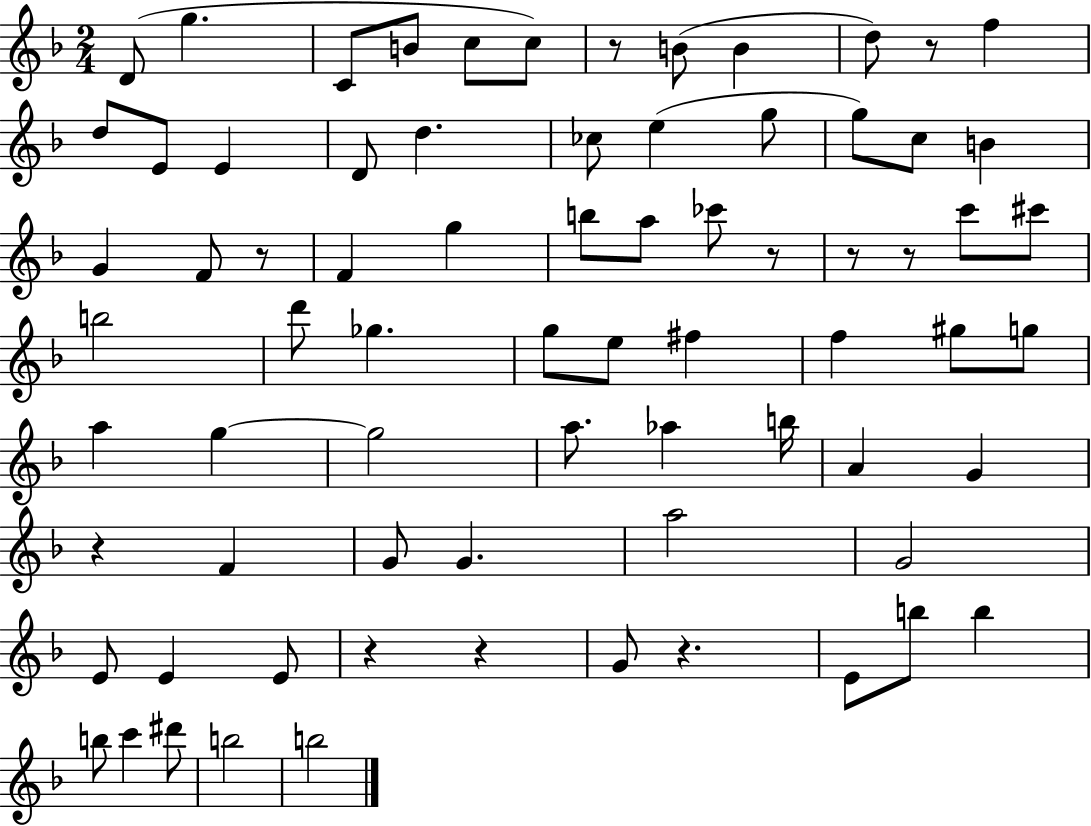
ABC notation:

X:1
T:
M:2/4
L:1/8
K:F
(D g3 | C =B c c) | z (=B =B2 | d) z f2 |
d E E2 | D d3 | _c (e2 g | g) c =B2 |
G2 F z | F2 g2 | =b a _c' z | z z c' ^c' |
=b4 | d' _g3 | g e ^f2 | f2 ^g =g |
a2 g2- | g4 | a3/2 _a2 =b/2 | A2 G2 |
z2 F2 | G G3 | a4 | G4 |
E E2 E | z2 z2 | G z3 | E =b =b2 |
=b c'2 ^d' | =b4 | =b4 |]